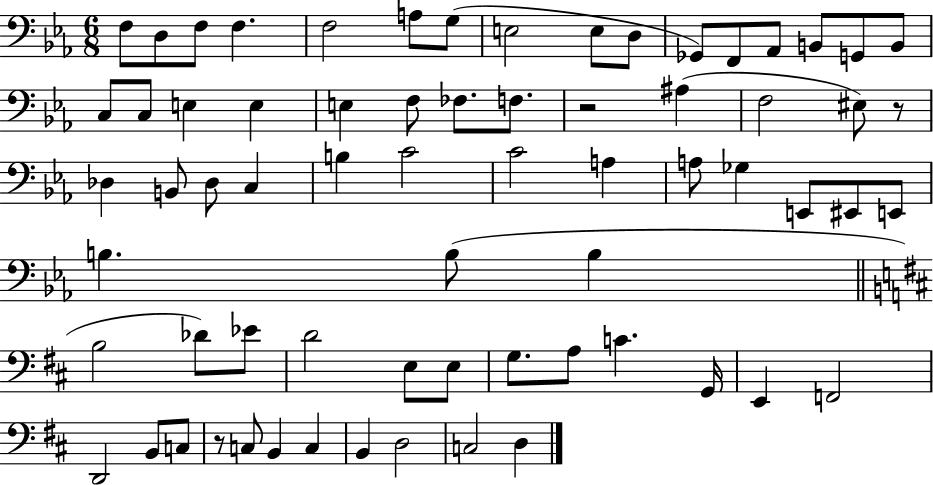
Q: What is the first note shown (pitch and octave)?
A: F3